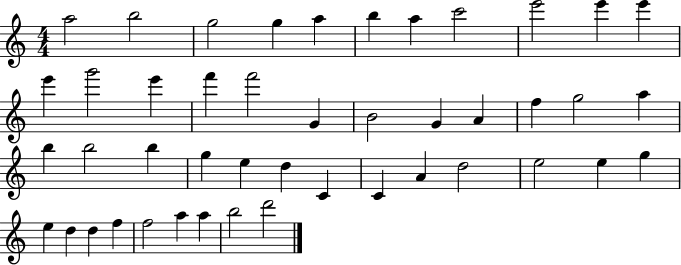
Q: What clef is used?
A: treble